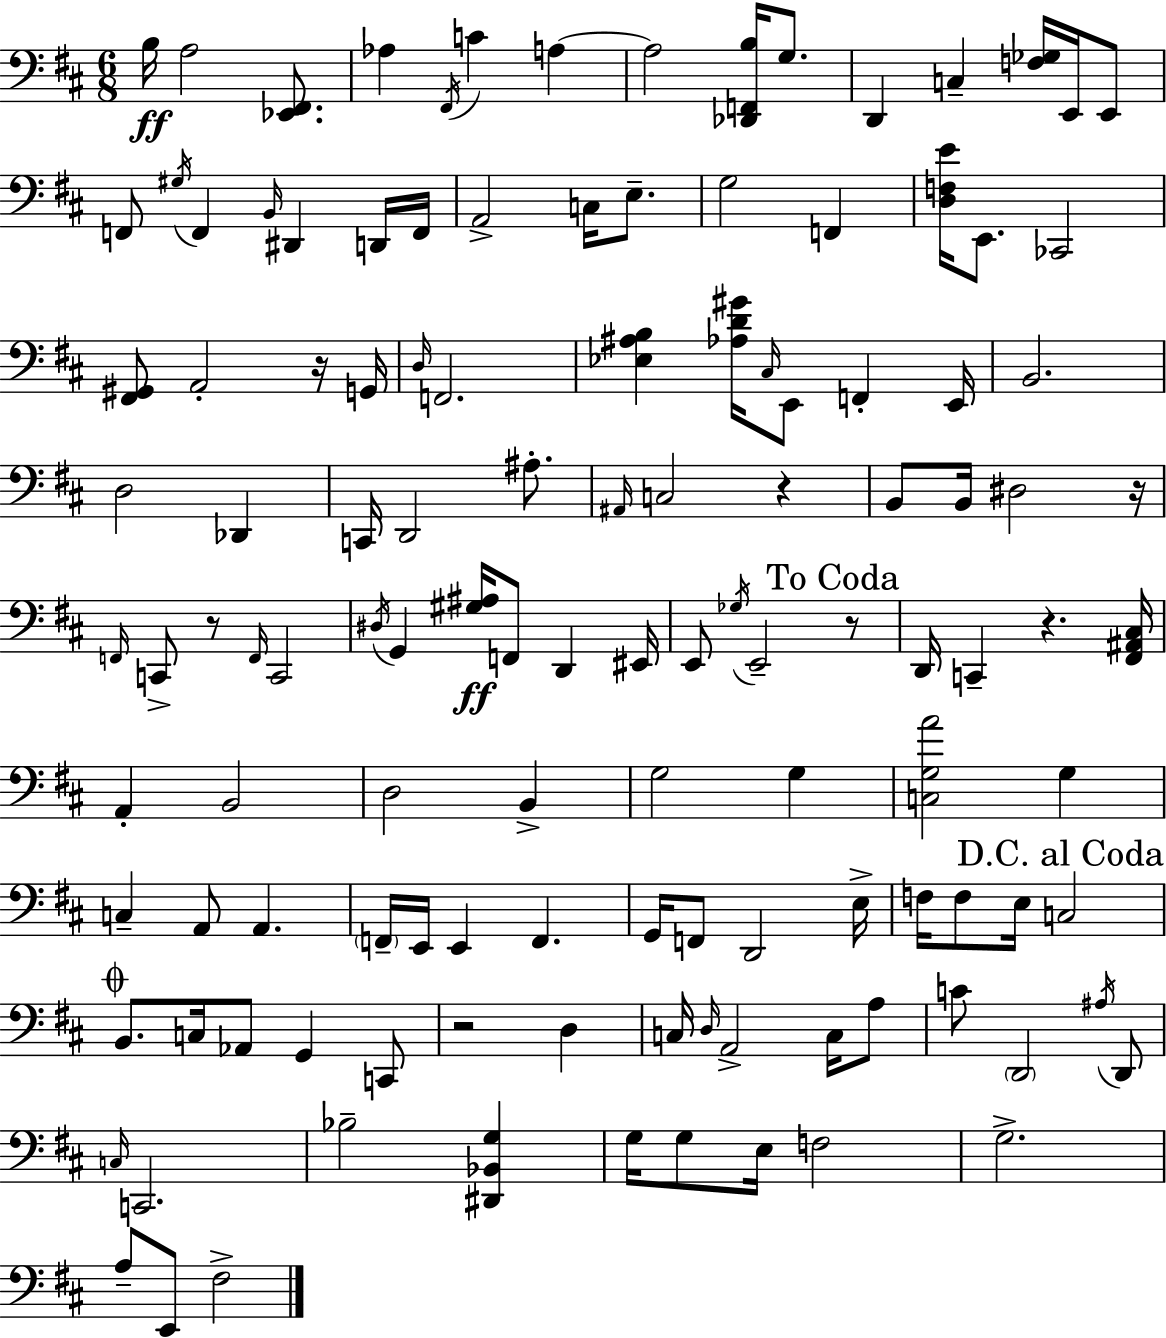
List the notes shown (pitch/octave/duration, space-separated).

B3/s A3/h [Eb2,F#2]/e. Ab3/q {F#2/s} C4/q A3/q A3/h [Db2,F2,B3]/s G3/e. D2/q C3/q [F3,Gb3]/s E2/s E2/e F2/e {G#3/s} F2/q {B2/s} D#2/q D2/s F2/s A2/h C3/s E3/e. G3/h F2/q [D3,F3,E4]/s E2/e. Cb2/h [F#2,G#2]/e A2/h R/s G2/s {D3/s} F2/h. [Eb3,A#3,B3]/q [Ab3,D4,G#4]/s {C#3/s} E2/e F2/q E2/s B2/h. D3/h Db2/q C2/s D2/h A#3/e. {A#2/s} C3/h R/q B2/e B2/s D#3/h R/s {F2/s} C2/e R/e {F2/s} C2/h {D#3/s} G2/q [G#3,A#3]/s F2/e D2/q E#2/s E2/e {Gb3/s} E2/h R/e D2/s C2/q R/q. [F#2,A#2,C#3]/s A2/q B2/h D3/h B2/q G3/h G3/q [C3,G3,A4]/h G3/q C3/q A2/e A2/q. F2/s E2/s E2/q F2/q. G2/s F2/e D2/h E3/s F3/s F3/e E3/s C3/h B2/e. C3/s Ab2/e G2/q C2/e R/h D3/q C3/s {D3/s} A2/h C3/s A3/e C4/e D2/h {A#3/s} D2/e {C3/s} C2/h. Bb3/h [D#2,Bb2,G3]/q G3/s G3/e E3/s F3/h G3/h. A3/e E2/e F#3/h